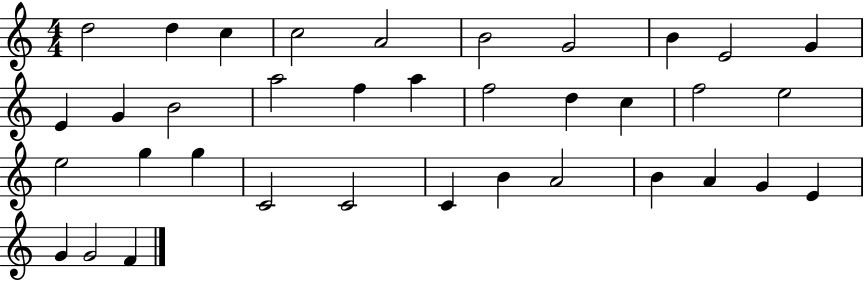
X:1
T:
M:4/4
L:1/8
K:C
d4 d2 c2 | c4 A4 | B4 G4 | B2 E4 G2 |
E2 G2 B4 | a4 f2 a2 | f4 d2 c2 | f4 e4 |
e4 g2 g2 | C4 C4 | C2 B2 A4 | B2 A2 G2 E2 |
G2 G4 F2 |]